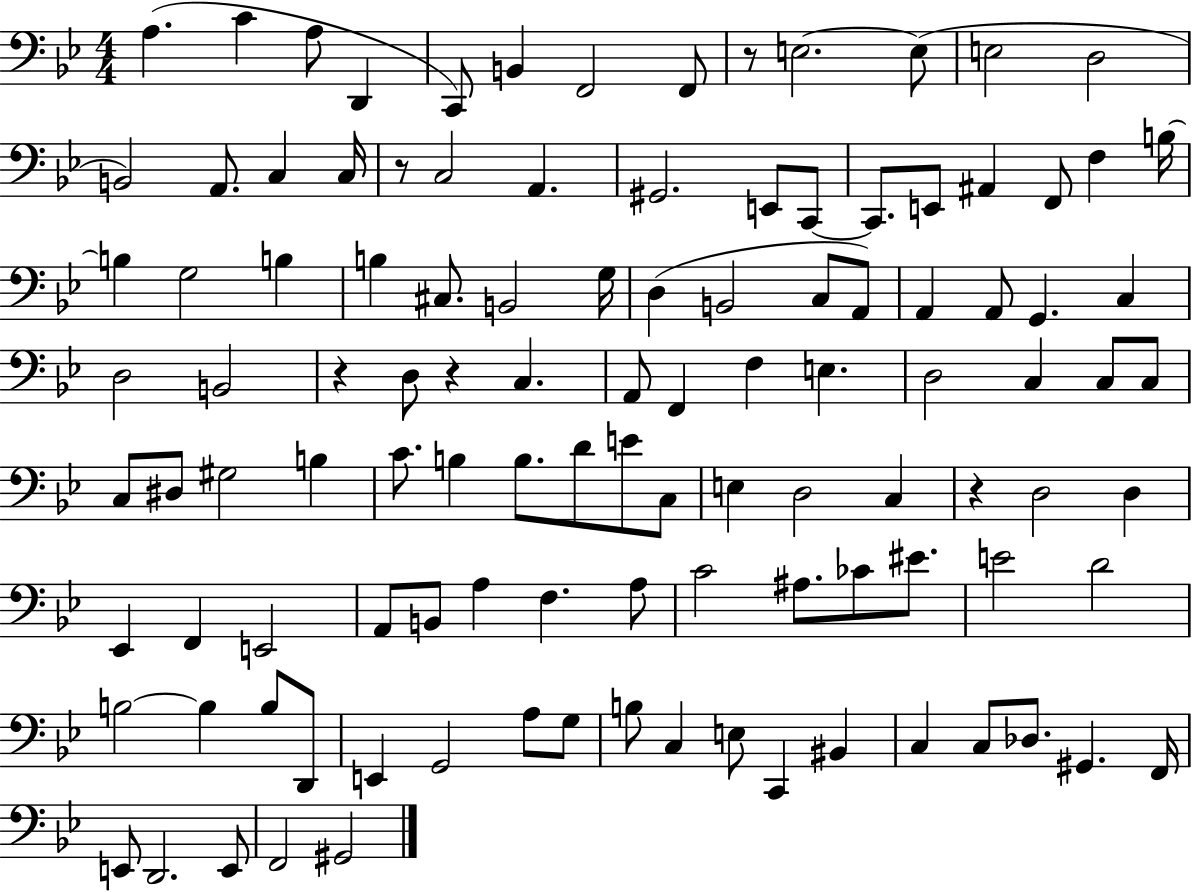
X:1
T:
M:4/4
L:1/8
K:Bb clef=bass
(A,3 C2 A, D,,2 | C,,) =B,,2 F,,4 F,, | z =E,6- (=E, | =E,4 D,4 |
=B,,4) A,,3/2 C,2 C,/2 | z C,4 A,,3 | ^G,,6 =E,, C,,- | C,,3/2 =E,, ^A,,2 F,, F,2 =B,/2- |
=B,2 G,4 =B,2 | =B,2 ^C,3/2 =B,,4 G,/2 | (D,2 =B,,4 C, A,,) | A,,2 A,, G,,3 C,2 |
D,4 =B,,4 | z2 D, z2 C,3 | A,, F,,2 F,2 =E,3 | D,4 C,2 C, C, |
C, ^D, ^G,4 =B,2 | C3/2 =B,2 =B,3/2 D =E C, | =E,2 D,4 C,2 | z2 D,4 D,2 |
E,,2 F,,2 =E,,4 | A,, =B,, A,2 F,3 A, | C4 ^A,3/2 _C ^E3/2 | =E4 D4 |
=B,4- =B,2 =B, D,, | =E,,2 G,,4 A, G, | =B, C,2 =E, C,,2 ^B,,2 | C,2 C, _D,3/2 ^G,,3 F,,/2 |
=E,, D,,6 =E,, | F,,4 ^G,,4 |]